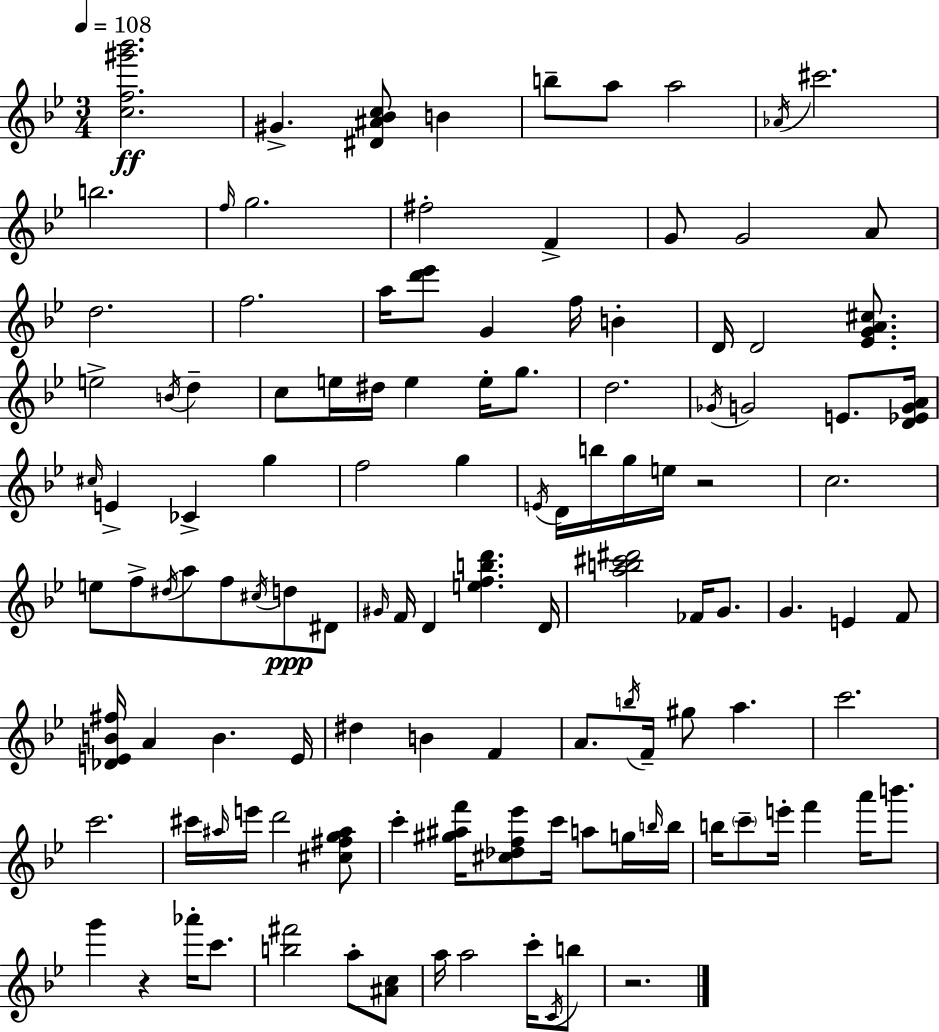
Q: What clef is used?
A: treble